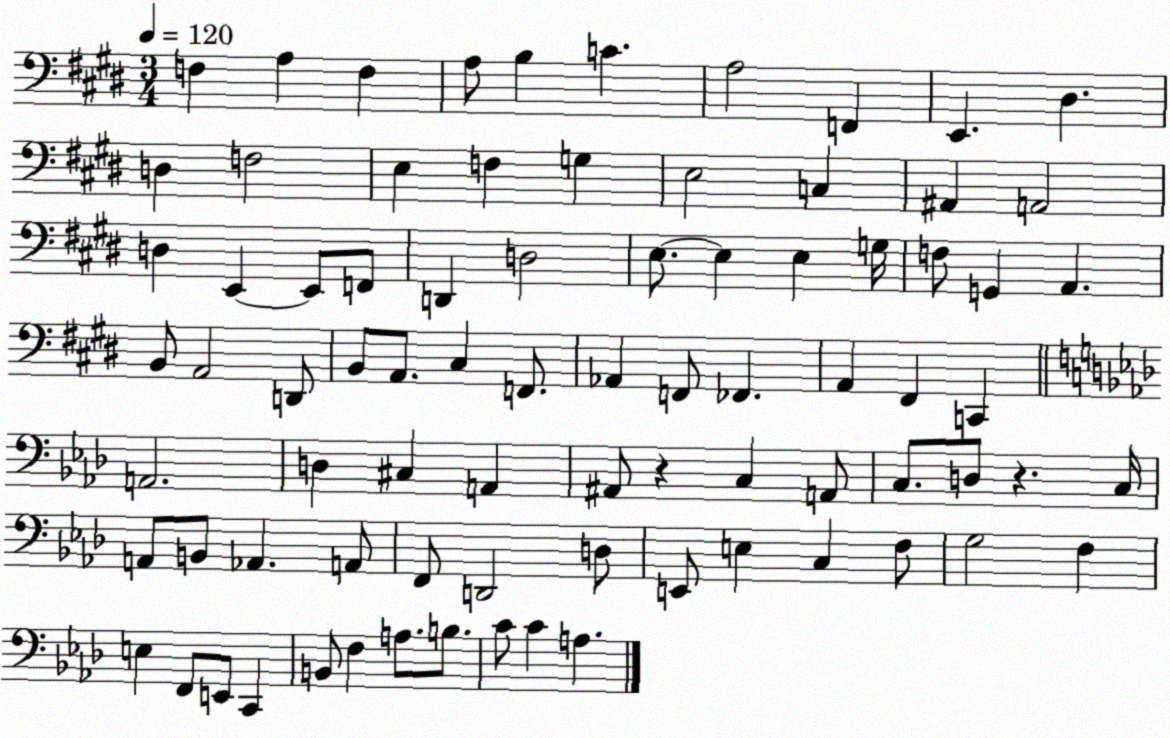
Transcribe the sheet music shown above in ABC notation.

X:1
T:
M:3/4
L:1/8
Q:1/4=120
K:E clef=bass
=F,2 A,2 =F,2 | A, B,2 =C3 | A,4 =F,,2 | E,,3 D,3 |
=D,2 =F,4 | E,2 =F,2 =G,2 | E,4 =C,2 | ^A,,2 =A,,4 |
=D,2 E,,2- E,, =F,, | =D,,2 =D,4 | E,3/2- E,2 E,2 =G,/2 | =F, =G,,2 A,,3 |
B,, A,,4 =D,, | B,, A,,3/2 C,2 =F,,3/2 | _A,,2 =F,, _F,,3 | A,,2 F,,2 =C,,2 ||
K:Ab clef=bass
=A,,6 | =D,2 ^C,2 =A,,2 | ^A,, z2 C,2 =A,, | C,3/2 =D, z3 C,/2 |
=A,, =B,, _A,,3 =A,, | F,, =D,,4 =D, | =E,, =E,2 C,2 F, | G,4 F,2 |
=E,2 F,, =E,, C,,2 | =B,, F,2 =A,3/2 =B,3/2 | C C2 =A,3 |]